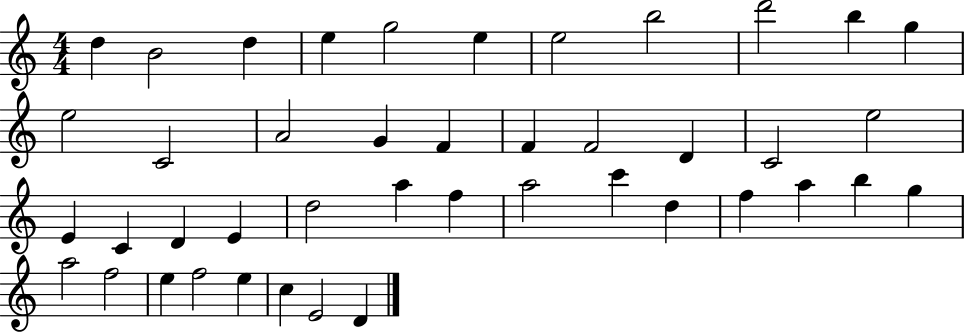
D5/q B4/h D5/q E5/q G5/h E5/q E5/h B5/h D6/h B5/q G5/q E5/h C4/h A4/h G4/q F4/q F4/q F4/h D4/q C4/h E5/h E4/q C4/q D4/q E4/q D5/h A5/q F5/q A5/h C6/q D5/q F5/q A5/q B5/q G5/q A5/h F5/h E5/q F5/h E5/q C5/q E4/h D4/q